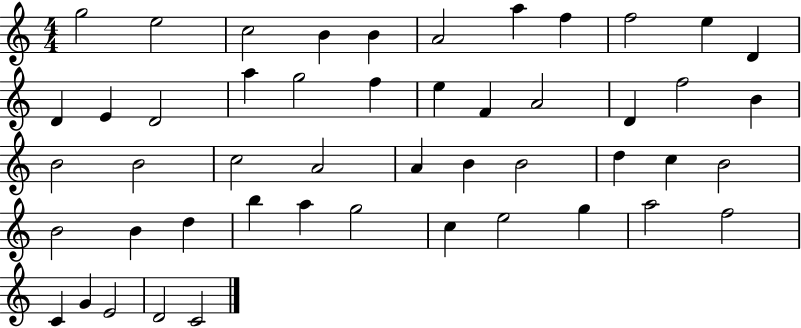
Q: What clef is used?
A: treble